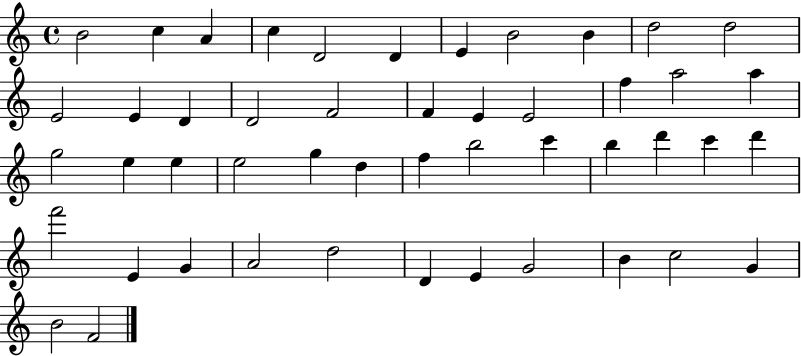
{
  \clef treble
  \time 4/4
  \defaultTimeSignature
  \key c \major
  b'2 c''4 a'4 | c''4 d'2 d'4 | e'4 b'2 b'4 | d''2 d''2 | \break e'2 e'4 d'4 | d'2 f'2 | f'4 e'4 e'2 | f''4 a''2 a''4 | \break g''2 e''4 e''4 | e''2 g''4 d''4 | f''4 b''2 c'''4 | b''4 d'''4 c'''4 d'''4 | \break f'''2 e'4 g'4 | a'2 d''2 | d'4 e'4 g'2 | b'4 c''2 g'4 | \break b'2 f'2 | \bar "|."
}